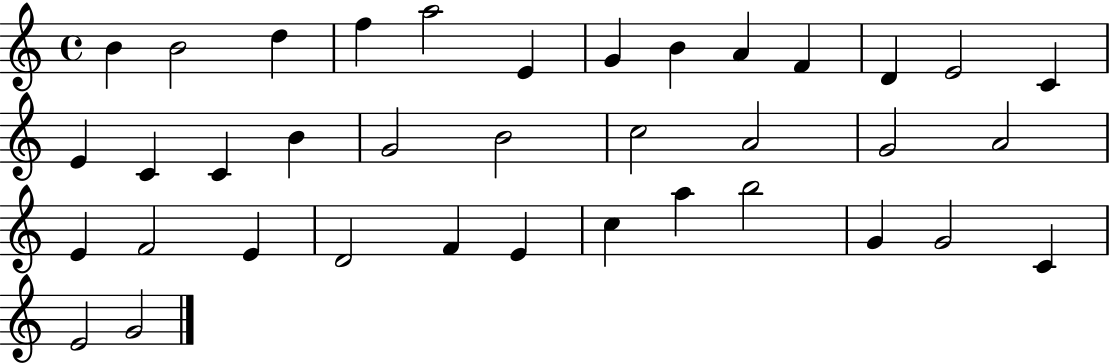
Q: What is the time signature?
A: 4/4